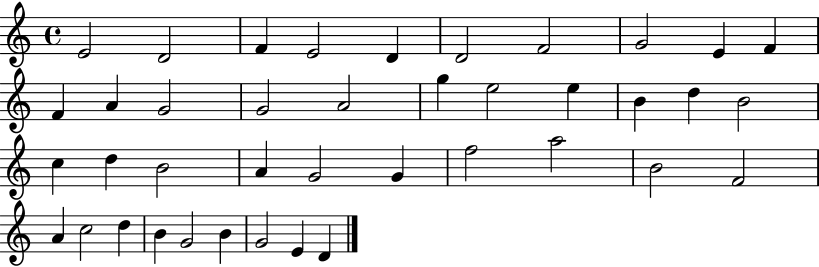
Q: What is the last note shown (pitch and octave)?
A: D4